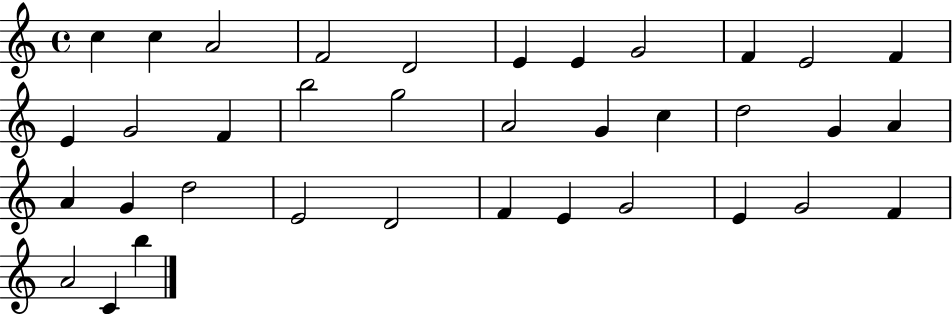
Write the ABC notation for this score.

X:1
T:
M:C
L:1/8
K:C
c2 c2 A4 | F4 D4 | E2 E2 G4 | F2 E4 F2 |
E2 G4 F2 | b4 g4 | A4 G2 c2 | d4 G2 A2 |
A2 G2 d4 | E4 D4 | F2 E2 G4 | E2 G4 F2 |
A4 C2 b2 |]